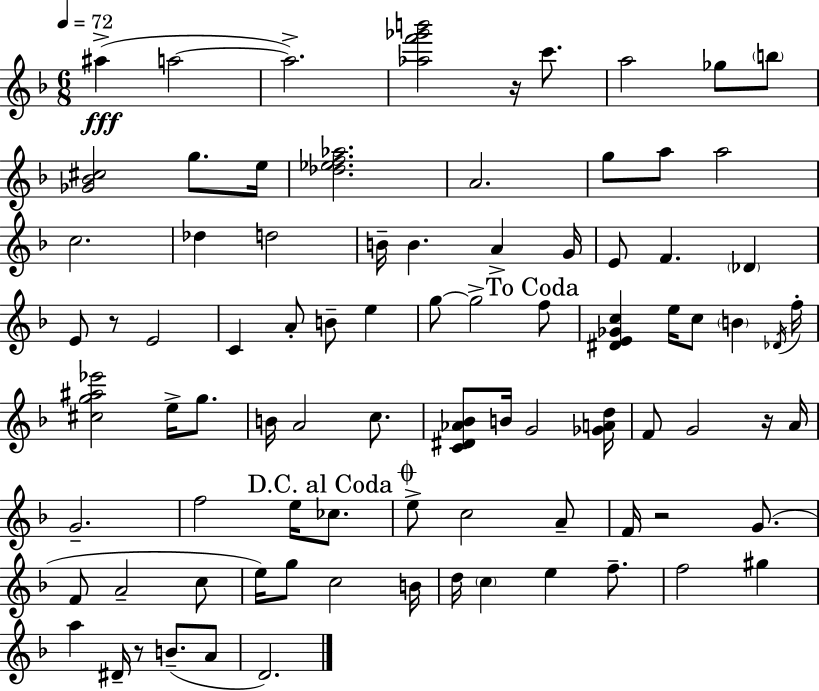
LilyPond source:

{
  \clef treble
  \numericTimeSignature
  \time 6/8
  \key f \major
  \tempo 4 = 72
  ais''4->(\fff a''2~ | a''2.->) | <aes'' f''' ges''' b'''>2 r16 c'''8. | a''2 ges''8 \parenthesize b''8 | \break <ges' bes' cis''>2 g''8. e''16 | <des'' ees'' f'' aes''>2. | a'2. | g''8 a''8 a''2 | \break c''2. | des''4 d''2 | b'16-- b'4. a'4-> g'16 | e'8 f'4. \parenthesize des'4 | \break e'8 r8 e'2 | c'4 a'8-. b'8-- e''4 | g''8~ g''2-> f''8 | \once \override Score.RehearsalMark.break-visibility = #begin-of-line-invisible \once \override Score.RehearsalMark.self-alignment-X = #RIGHT \mark "To Coda" <dis' e' ges' c''>4 e''16 c''8 \parenthesize b'4 \acciaccatura { des'16 } f''16-. | \break <cis'' g'' ais'' ees'''>2 e''16-> g''8. | b'16 a'2 c''8. | <c' dis' aes' bes'>8 b'16 g'2 <ges' a' d''>16 | f'8 g'2 r16 a'16 | \break g'2.-- | f''2 e''16 ces''8. | \once \override Score.RehearsalMark.break-visibility = #begin-of-line-invisible \once \override Score.RehearsalMark.self-alignment-X = #RIGHT \mark "D.C. al Coda" <>^\markup { \musicglyph "scripts.coda" } e''8-> c''2 a'8-- | f'16 r2 g'8.( | \break f'8 a'2-- c''8 | e''16) g''8 c''2 b'16 | d''16 \parenthesize c''4 e''4 f''8.-- | f''2 gis''4 | \break a''4 dis'16-- r8 b'8.--( a'8 | d'2.) | \bar "|."
}